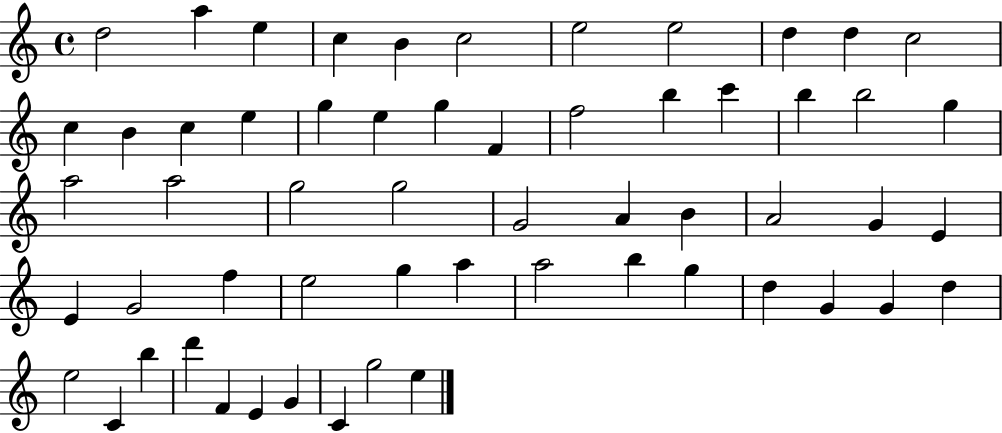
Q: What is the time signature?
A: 4/4